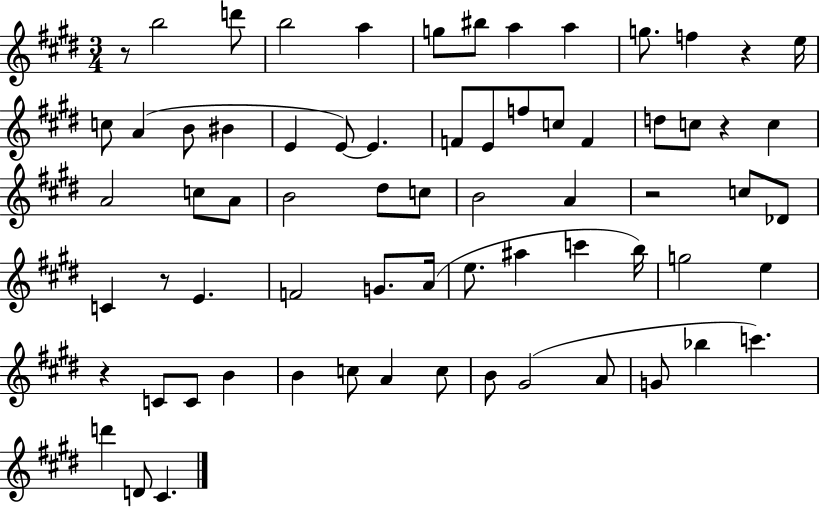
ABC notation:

X:1
T:
M:3/4
L:1/8
K:E
z b4 =d' | b4 a2 | =g ^b a2 a2 | =g3/2 =f2 z2 e/2 |
=c (A2 B ^B2 | E2 E-) E3 | =F E =f =c =F2 | =d =c z2 =c2 |
A4 =c A | B4 d =c | B4 A2 | z4 =c _D |
=C2 z E3 | =F4 =G3/2 (A/2 | e3/2 ^a2 =c'2 b/2) | =g4 e2 |
z2 =C =C B2 | B2 =c A2 =c | B (G4 A | =G _b2 =c'3) |
=d'2 =D C3 |]